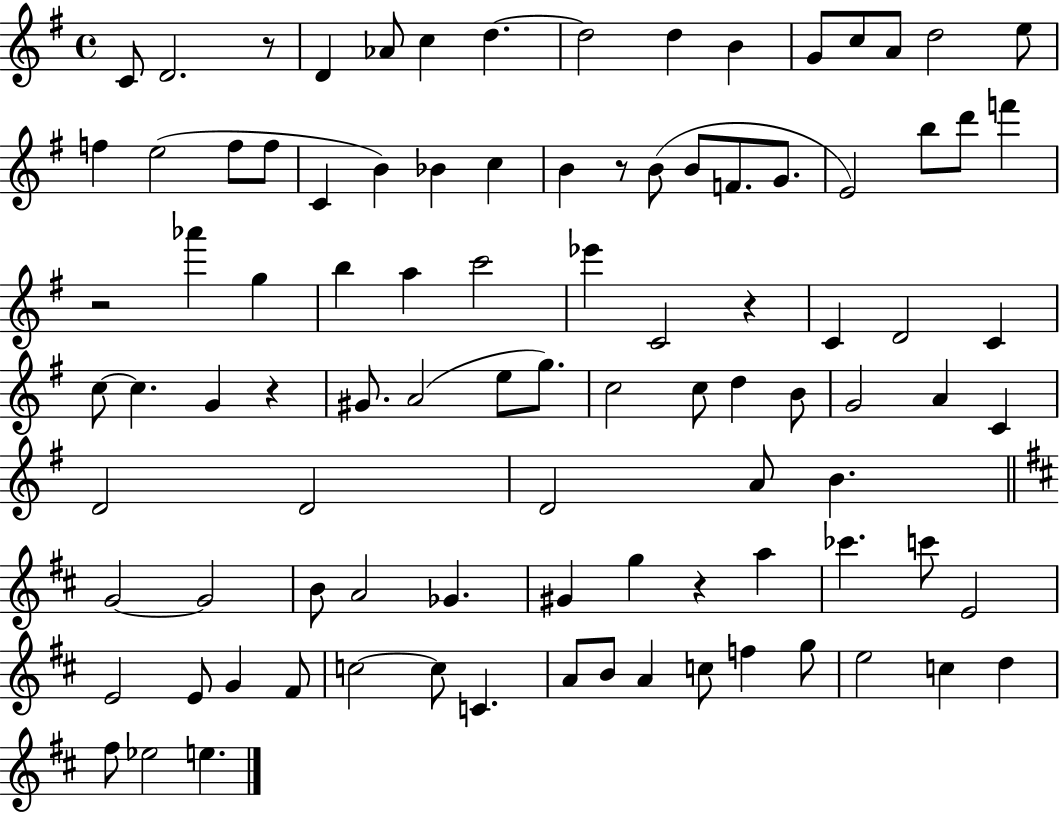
C4/e D4/h. R/e D4/q Ab4/e C5/q D5/q. D5/h D5/q B4/q G4/e C5/e A4/e D5/h E5/e F5/q E5/h F5/e F5/e C4/q B4/q Bb4/q C5/q B4/q R/e B4/e B4/e F4/e. G4/e. E4/h B5/e D6/e F6/q R/h Ab6/q G5/q B5/q A5/q C6/h Eb6/q C4/h R/q C4/q D4/h C4/q C5/e C5/q. G4/q R/q G#4/e. A4/h E5/e G5/e. C5/h C5/e D5/q B4/e G4/h A4/q C4/q D4/h D4/h D4/h A4/e B4/q. G4/h G4/h B4/e A4/h Gb4/q. G#4/q G5/q R/q A5/q Cb6/q. C6/e E4/h E4/h E4/e G4/q F#4/e C5/h C5/e C4/q. A4/e B4/e A4/q C5/e F5/q G5/e E5/h C5/q D5/q F#5/e Eb5/h E5/q.